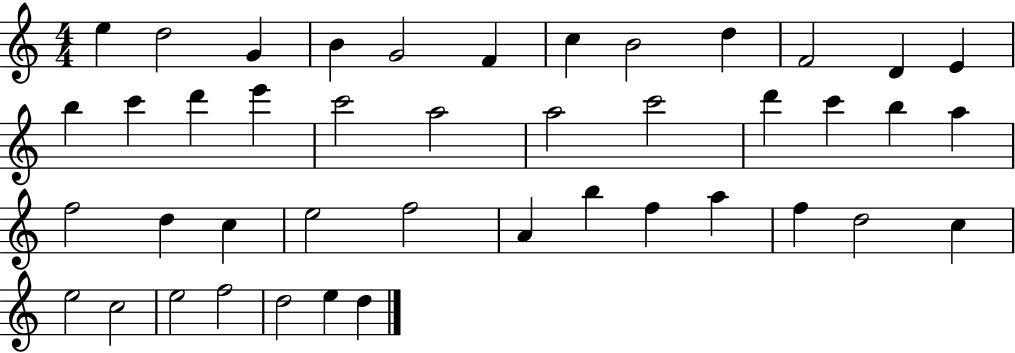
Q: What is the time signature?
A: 4/4